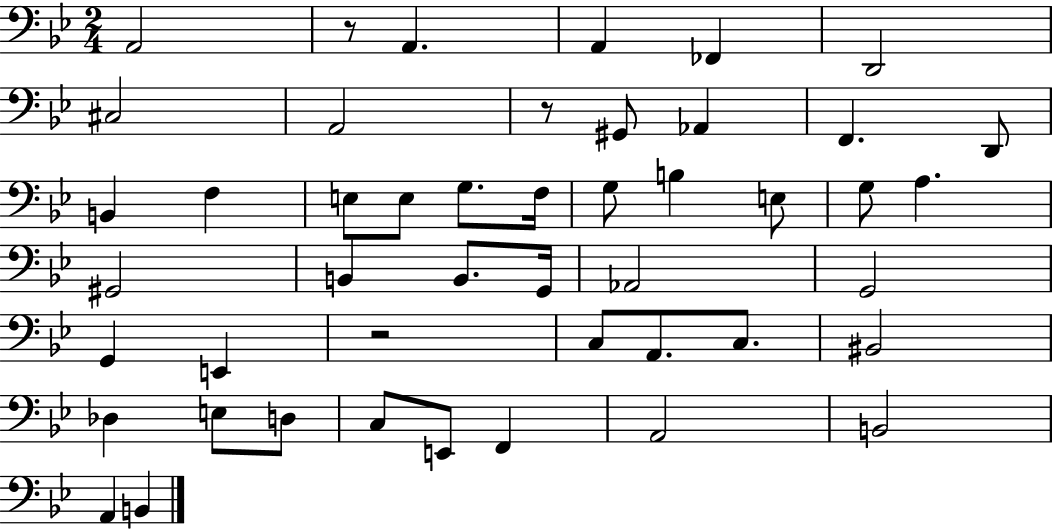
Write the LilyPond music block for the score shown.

{
  \clef bass
  \numericTimeSignature
  \time 2/4
  \key bes \major
  a,2 | r8 a,4. | a,4 fes,4 | d,2 | \break cis2 | a,2 | r8 gis,8 aes,4 | f,4. d,8 | \break b,4 f4 | e8 e8 g8. f16 | g8 b4 e8 | g8 a4. | \break gis,2 | b,4 b,8. g,16 | aes,2 | g,2 | \break g,4 e,4 | r2 | c8 a,8. c8. | bis,2 | \break des4 e8 d8 | c8 e,8 f,4 | a,2 | b,2 | \break a,4 b,4 | \bar "|."
}